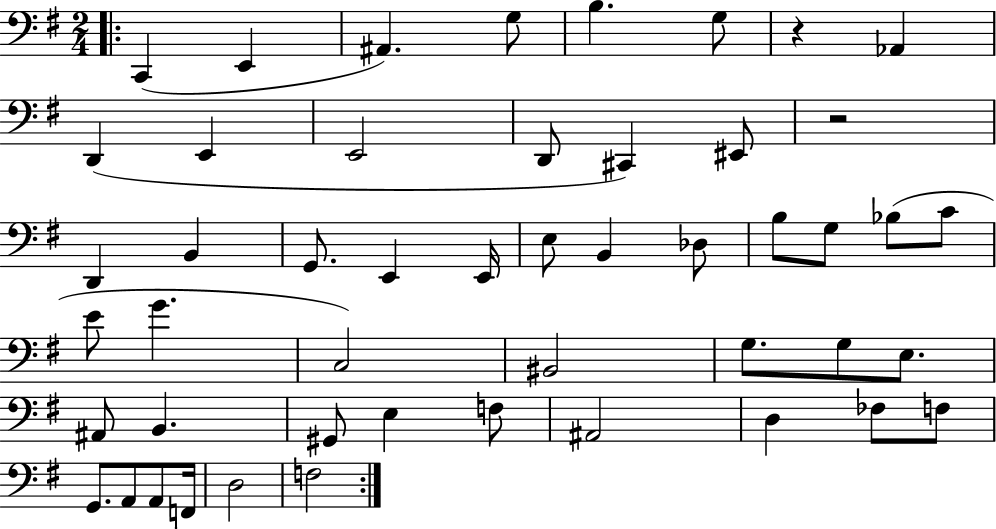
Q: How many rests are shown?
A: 2